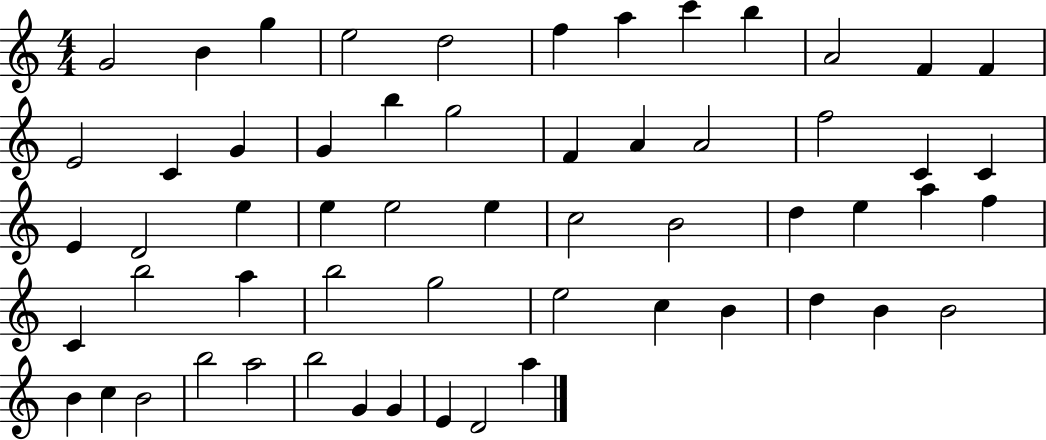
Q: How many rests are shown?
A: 0